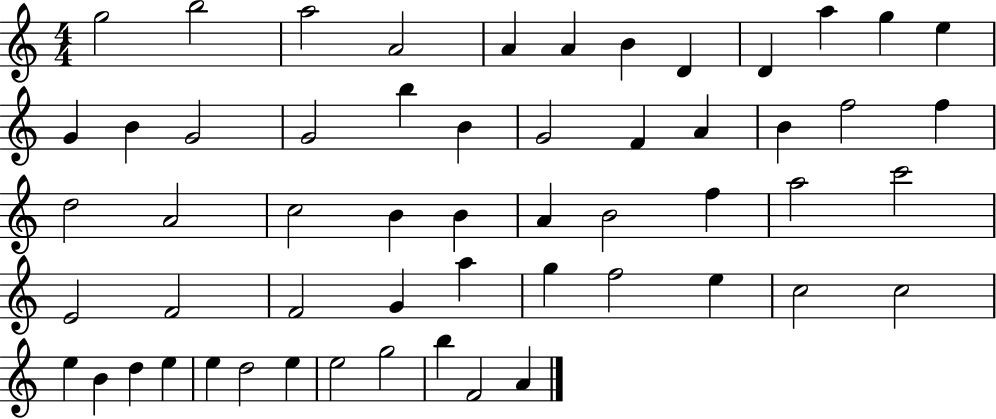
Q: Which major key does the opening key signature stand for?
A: C major